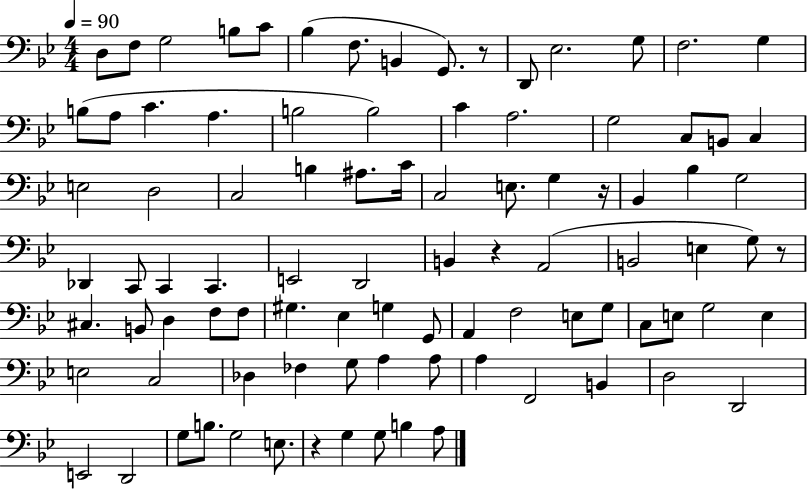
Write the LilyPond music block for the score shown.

{
  \clef bass
  \numericTimeSignature
  \time 4/4
  \key bes \major
  \tempo 4 = 90
  d8 f8 g2 b8 c'8 | bes4( f8. b,4 g,8.) r8 | d,8 ees2. g8 | f2. g4 | \break b8( a8 c'4. a4. | b2 b2) | c'4 a2. | g2 c8 b,8 c4 | \break e2 d2 | c2 b4 ais8. c'16 | c2 e8. g4 r16 | bes,4 bes4 g2 | \break des,4 c,8 c,4 c,4. | e,2 d,2 | b,4 r4 a,2( | b,2 e4 g8) r8 | \break cis4. b,8 d4 f8 f8 | gis4. ees4 g4 g,8 | a,4 f2 e8 g8 | c8 e8 g2 e4 | \break e2 c2 | des4 fes4 g8 a4 a8 | a4 f,2 b,4 | d2 d,2 | \break e,2 d,2 | g8 b8. g2 e8. | r4 g4 g8 b4 a8 | \bar "|."
}